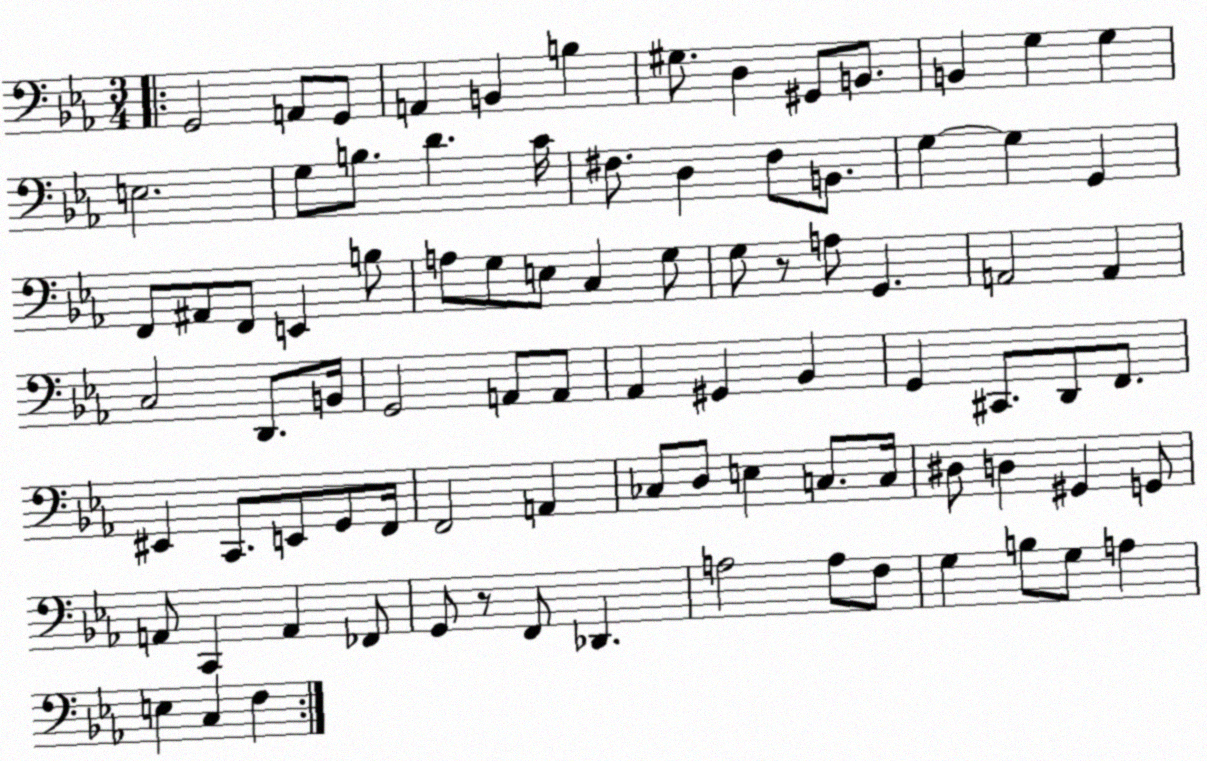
X:1
T:
M:3/4
L:1/8
K:Eb clef=bass
|: G,,4 =A,, G,, | =A,,2 =B,,2 =B,2 | ^G,3/2 D,2 ^G,, =B,,3/2 | =B,,2 G,2 G,2 |
=E,6 | G, =B,3/2 D3 C/2 | ^F,3/2 D,2 ^F, =B,,3/2 | G,2- G,2 G,,2 |
F,, ^A,, F,, =E,,2 =B, | =A, G, =E, C,2 G, | G, z =A, G,,3 | =A,,4 =A,,2 |
C,4 D,,3/2 =B,,/2 | G,,4 =A,, =A,, | A,,2 ^G,,2 B,,2 | G,,2 ^C,,3/2 D,, F,,3/2 |
^E,,2 C,,3/2 =E,, G,, F,,/2 | F,,4 =A,,2 | _C, D, =E,2 =C,3/2 =C,/2 | ^D, =D,2 ^G,,2 =G,, |
=A,, C,,2 =A,,2 _F,, | G,, z F,, _D,,3 | =A,4 =A, F, | G,2 =B, G, =A,2 |
=E,2 C,2 F,2 :|